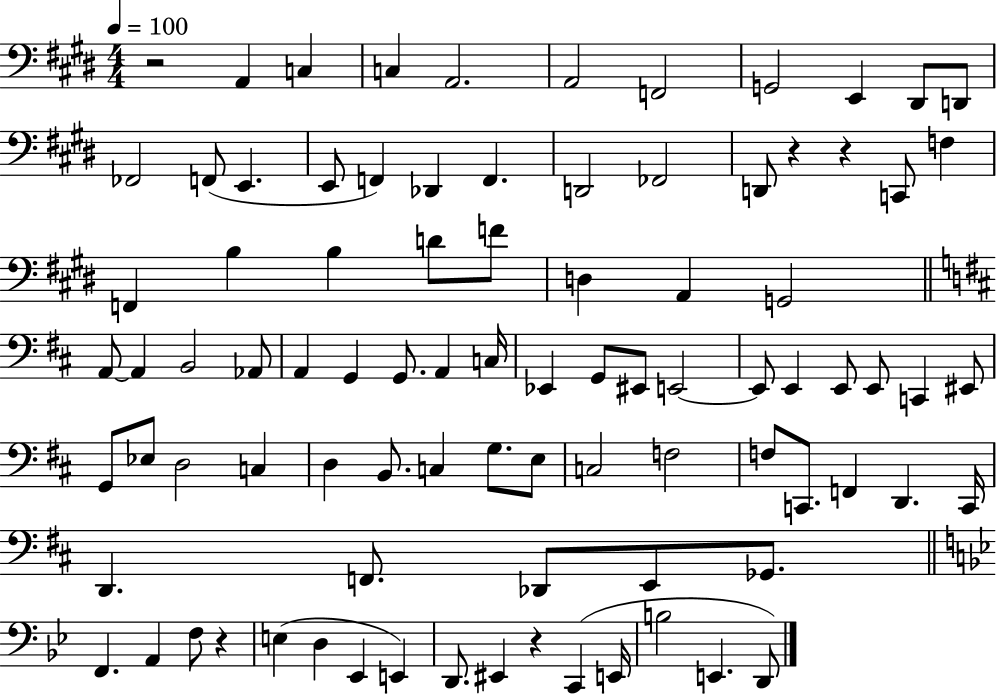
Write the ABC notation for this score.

X:1
T:
M:4/4
L:1/8
Q:1/4=100
K:E clef=bass
z4 A,,2 =C,2 | =C,2 A,,6 | A,,4 =F,,4 | =G,,4 E,,2 D,, =D,, |
_F,,4 (=F,, E,,3 | E,, =F,,2) _D,,2 =F,,3 | =D,,4 _F,,4 | =D,, z2 z2 =C,, =F,2 |
=F,,2 B,2 B,2 =D =F | =D,2 A,,2 =G,,4 ||
K:D clef=bass
A,,- A,,2 B,,4 _A,, | A,,2 G,,2 G,,3/2 A,,2 =C,/2 | _E,,2 G,, ^E,, =E,,4- | E,, E,,2 E,, E,, =C,,2 ^E,, |
G,, _E, D,4 =C,2 | D,2 B,,3/2 =C,2 G,3/2 E, | =C,4 =F,4 | =F, =C,,3/2 =F,,2 D,,3 =C,,/2 |
D,,3 =F,,3/2 _D,, E,, _G,,3/2 ||
K:Bb clef=bass
F,,3 A,,2 F, z2 | (=E,2 D,2 _E,,2 =E,,2) | D,,3/2 ^E,,2 z2 (C,,2 =E,,/2 | =B,4 =E,,3 D,,) |]